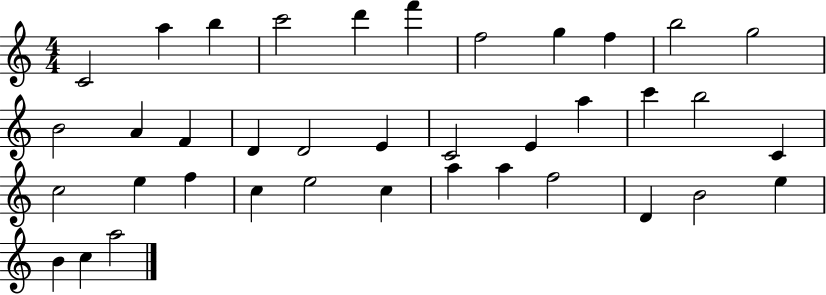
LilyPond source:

{
  \clef treble
  \numericTimeSignature
  \time 4/4
  \key c \major
  c'2 a''4 b''4 | c'''2 d'''4 f'''4 | f''2 g''4 f''4 | b''2 g''2 | \break b'2 a'4 f'4 | d'4 d'2 e'4 | c'2 e'4 a''4 | c'''4 b''2 c'4 | \break c''2 e''4 f''4 | c''4 e''2 c''4 | a''4 a''4 f''2 | d'4 b'2 e''4 | \break b'4 c''4 a''2 | \bar "|."
}